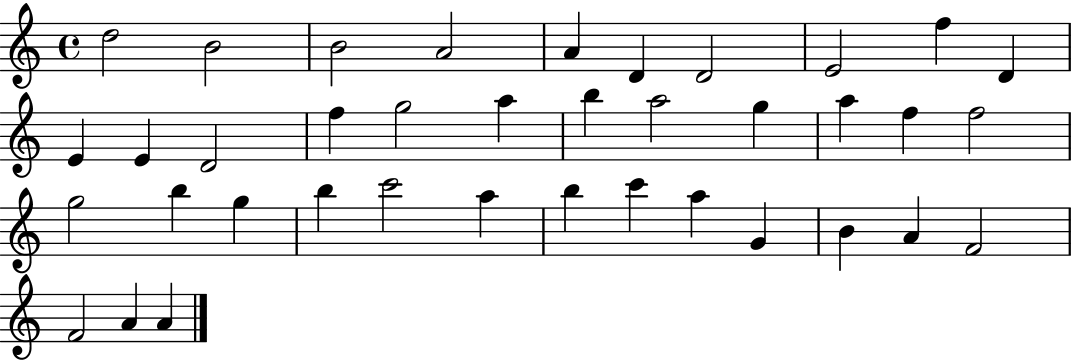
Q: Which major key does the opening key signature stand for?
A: C major